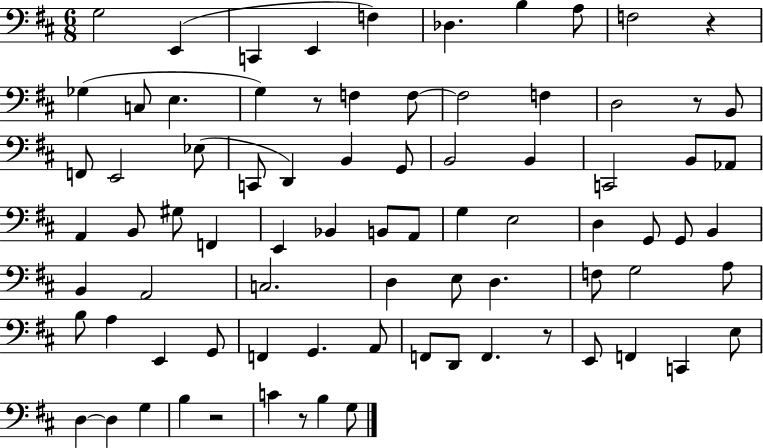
G3/h E2/q C2/q E2/q F3/q Db3/q. B3/q A3/e F3/h R/q Gb3/q C3/e E3/q. G3/q R/e F3/q F3/e F3/h F3/q D3/h R/e B2/e F2/e E2/h Eb3/e C2/e D2/q B2/q G2/e B2/h B2/q C2/h B2/e Ab2/e A2/q B2/e G#3/e F2/q E2/q Bb2/q B2/e A2/e G3/q E3/h D3/q G2/e G2/e B2/q B2/q A2/h C3/h. D3/q E3/e D3/q. F3/e G3/h A3/e B3/e A3/q E2/q G2/e F2/q G2/q. A2/e F2/e D2/e F2/q. R/e E2/e F2/q C2/q E3/e D3/q D3/q G3/q B3/q R/h C4/q R/e B3/q G3/e